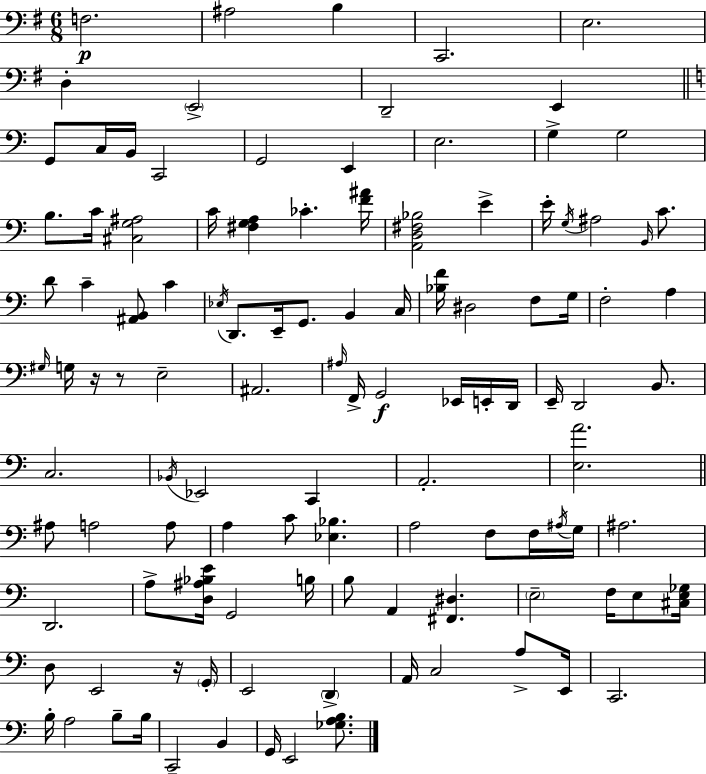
F3/h. A#3/h B3/q C2/h. E3/h. D3/q E2/h D2/h E2/q G2/e C3/s B2/s C2/h G2/h E2/q E3/h. G3/q G3/h B3/e. C4/s [C#3,G3,A#3]/h C4/s [F#3,G3,A3]/q Cb4/q. [F4,A#4]/s [A2,D3,F#3,Bb3]/h E4/q E4/s {G3/s} A#3/h {B2/s} C4/e. D4/e C4/q [A#2,B2]/e C4/q {Eb3/s} D2/e. E2/s G2/e. B2/q C3/s [Bb3,F4]/s D#3/h F3/e G3/s F3/h A3/q {G#3/s} G3/s R/s R/e E3/h A#2/h. {A#3/s} F2/s G2/h Eb2/s E2/s D2/s E2/s D2/h B2/e. C3/h. {Bb2/s} Eb2/h C2/q A2/h. [E3,A4]/h. A#3/e A3/h A3/e A3/q C4/e [Eb3,Bb3]/q. A3/h F3/e F3/s {A#3/s} G3/s A#3/h. D2/h. A3/e [D3,A#3,Bb3,E4]/s G2/h B3/s B3/e A2/q [F#2,D#3]/q. E3/h F3/s E3/e [C#3,E3,Gb3]/s D3/e E2/h R/s G2/s E2/h D2/q A2/s C3/h A3/e E2/s C2/h. B3/s A3/h B3/e B3/s C2/h B2/q G2/s E2/h [Gb3,A3,B3]/e.